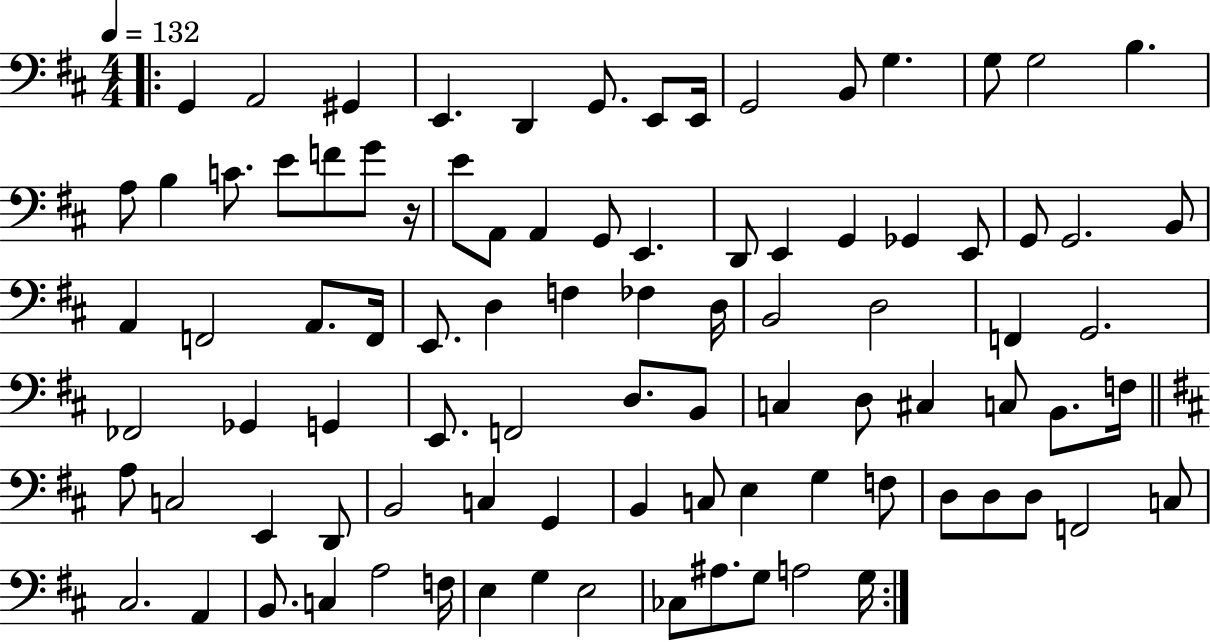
X:1
T:
M:4/4
L:1/8
Q:1/4=132
K:D clef=bass
|: G,,2 A,,4 ^G,,2 | E,,3 D,,2 G,,3/2 E,, E,,/2 | G,,4 B,, G,3 | G, G,4 B,3 |
A, B,2 =C3/2 E =F G z/2 | E A,, A,,2 G,, E,,3 | D,, E,,2 G,,2 _G,,2 E,, | G,, G,,6 B,, |
A,,2 =F,,4 A,,3/2 =F,,/2 | E,,3/2 D,2 =F,2 _F,2 D,/2 | B,,4 D,4 | =F,,2 G,,6 |
_F,,4 _G,,2 =G,,2 | E,,3/2 =F,,4 D,3/2 B,, | =C,2 D, ^C,2 =C, B,,3/2 =F,/2 ||
K:D clef=bass
A, =C,4 E,,2 D,, | B,,4 =C,2 G,,2 | B,,2 =C, E,2 G,2 =F, | D, D, D, =F,,4 =C, |
C,6 A,,2 | B,,3/2 =C,2 A,4 =F,/2 | E,2 G,2 E,4 | _C, ^A,3/2 G, =A,4 G,/2 :|